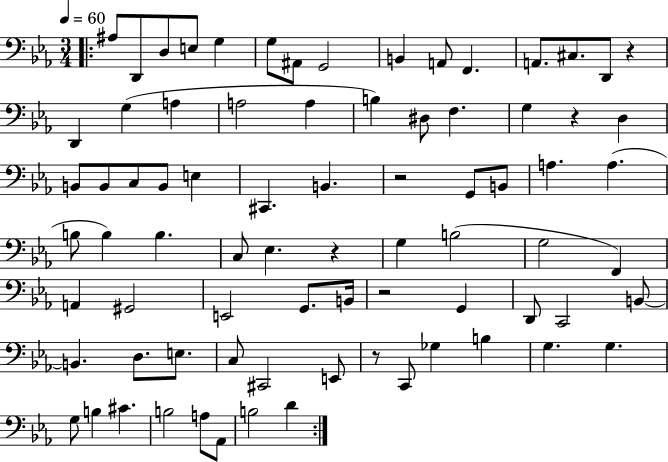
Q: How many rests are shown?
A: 6